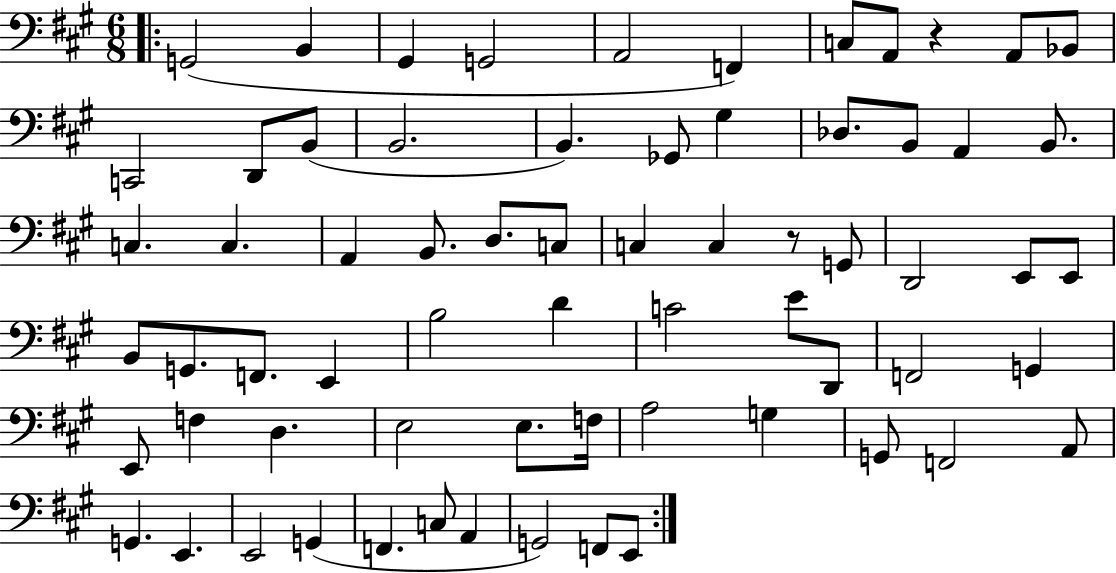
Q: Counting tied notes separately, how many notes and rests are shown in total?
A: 67